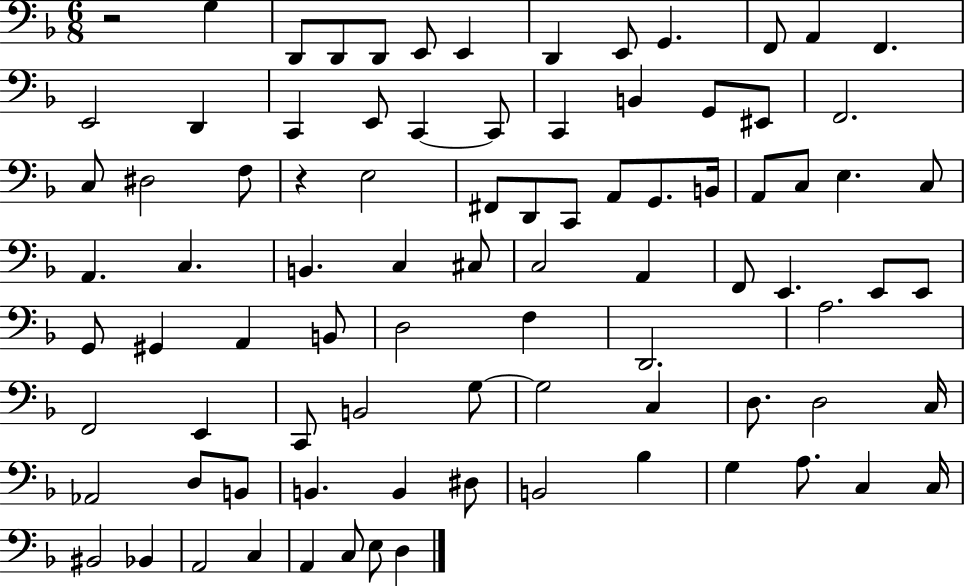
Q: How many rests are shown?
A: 2